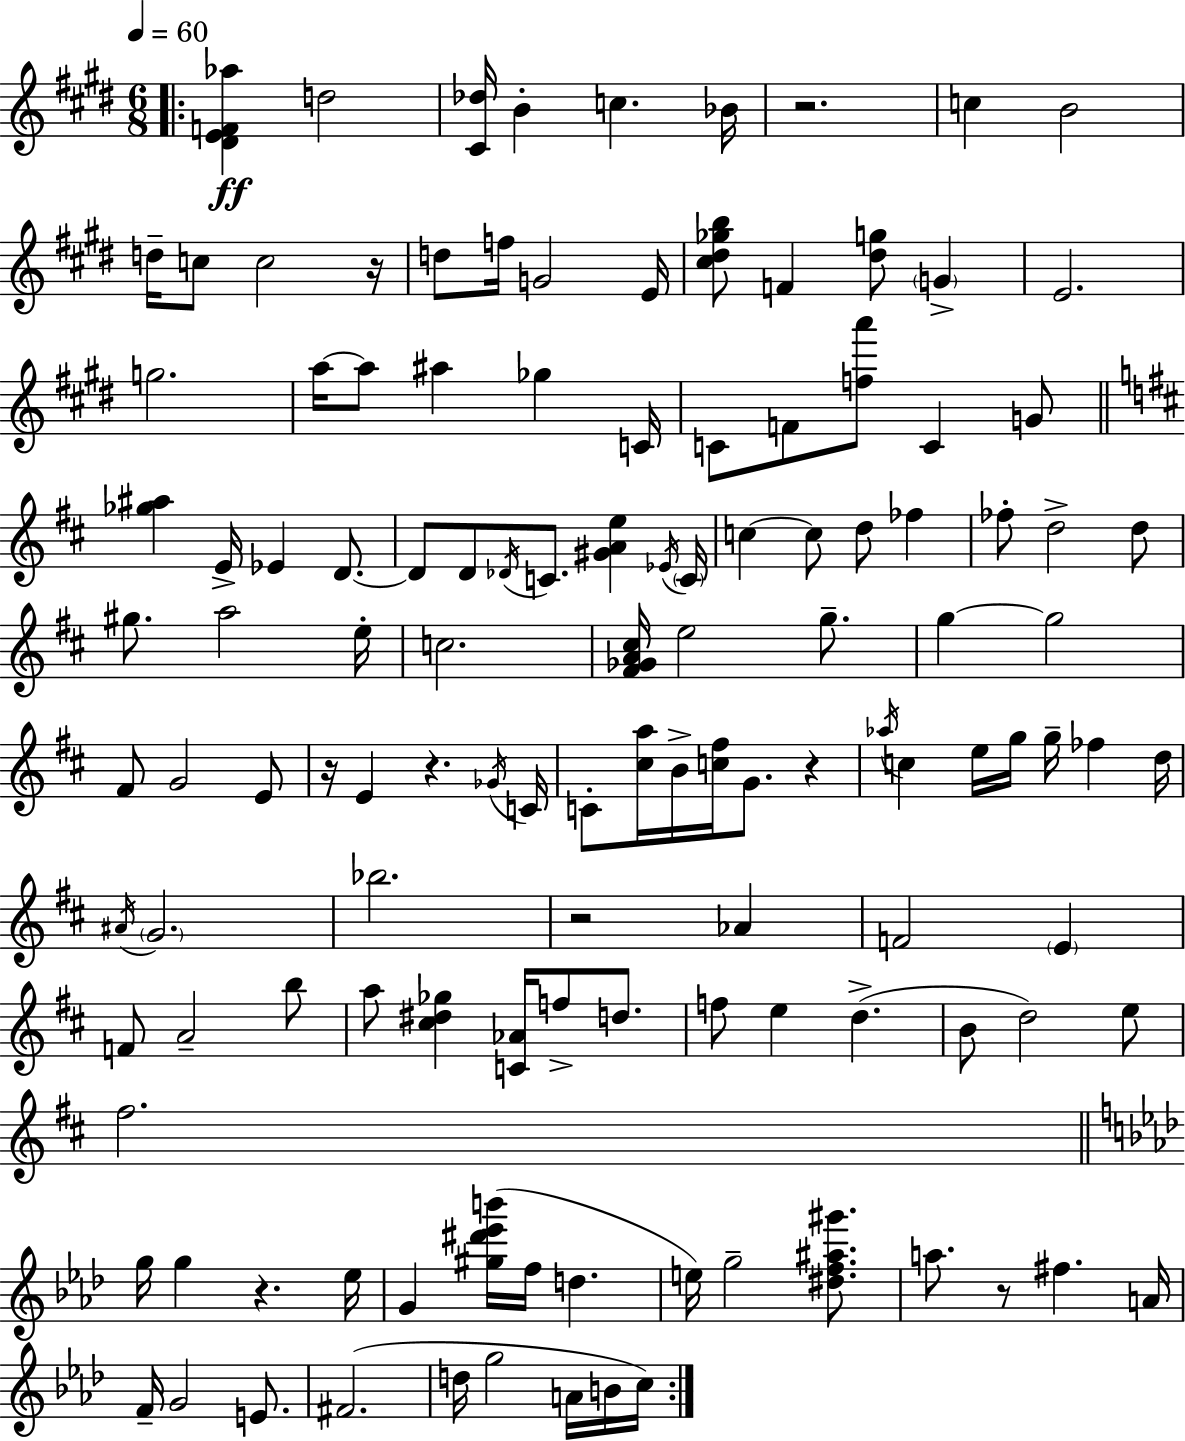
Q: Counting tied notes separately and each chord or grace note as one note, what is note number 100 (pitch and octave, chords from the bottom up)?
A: Eb5